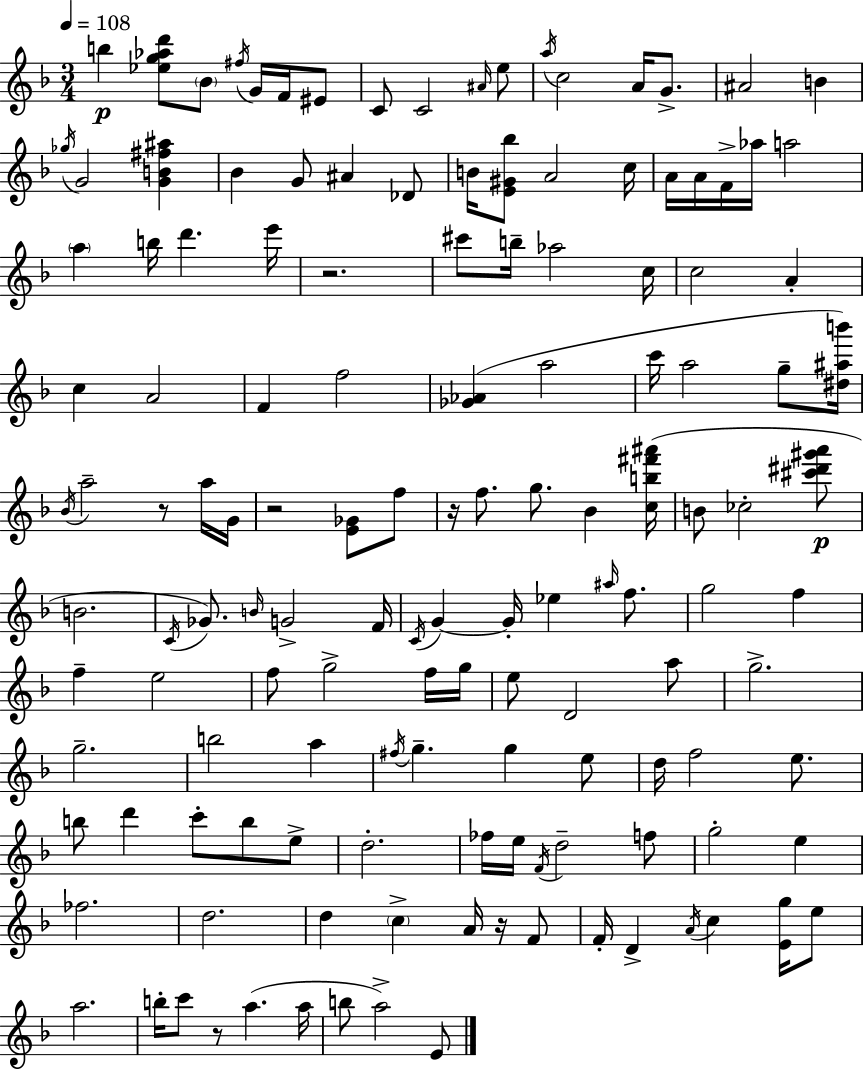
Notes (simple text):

B5/q [Eb5,G5,Ab5,D6]/e Bb4/e {F#5/s} G4/s F4/s E#4/e C4/e C4/h {A#4/s} E5/e {A5/s} C5/h A4/s G4/e. A#4/h B4/q {Gb5/s} G4/h [G4,B4,F#5,A#5]/q Bb4/q G4/e A#4/q Db4/e B4/s [E4,G#4,Bb5]/e A4/h C5/s A4/s A4/s F4/s Ab5/s A5/h A5/q B5/s D6/q. E6/s R/h. C#6/e B5/s Ab5/h C5/s C5/h A4/q C5/q A4/h F4/q F5/h [Gb4,Ab4]/q A5/h C6/s A5/h G5/e [D#5,A#5,B6]/s {Bb4/s} A5/h R/e A5/s G4/s R/h [E4,Gb4]/e F5/e R/s F5/e. G5/e. Bb4/q [C5,B5,F#6,A#6]/s B4/e Cb5/h [C#6,D#6,G#6,A6]/e B4/h. {C4/s} Gb4/e. {B4/s} G4/h F4/s {C4/s} G4/q G4/s Eb5/q {A#5/s} F5/e. G5/h F5/q F5/q E5/h F5/e G5/h F5/s G5/s E5/e D4/h A5/e G5/h. G5/h. B5/h A5/q {F#5/s} G5/q. G5/q E5/e D5/s F5/h E5/e. B5/e D6/q C6/e B5/e E5/e D5/h. Fb5/s E5/s {F4/s} D5/h F5/e G5/h E5/q Fb5/h. D5/h. D5/q C5/q A4/s R/s F4/e F4/s D4/q {A4/s} C5/q [E4,G5]/s E5/e A5/h. B5/s C6/e R/e A5/q. A5/s B5/e A5/h E4/e